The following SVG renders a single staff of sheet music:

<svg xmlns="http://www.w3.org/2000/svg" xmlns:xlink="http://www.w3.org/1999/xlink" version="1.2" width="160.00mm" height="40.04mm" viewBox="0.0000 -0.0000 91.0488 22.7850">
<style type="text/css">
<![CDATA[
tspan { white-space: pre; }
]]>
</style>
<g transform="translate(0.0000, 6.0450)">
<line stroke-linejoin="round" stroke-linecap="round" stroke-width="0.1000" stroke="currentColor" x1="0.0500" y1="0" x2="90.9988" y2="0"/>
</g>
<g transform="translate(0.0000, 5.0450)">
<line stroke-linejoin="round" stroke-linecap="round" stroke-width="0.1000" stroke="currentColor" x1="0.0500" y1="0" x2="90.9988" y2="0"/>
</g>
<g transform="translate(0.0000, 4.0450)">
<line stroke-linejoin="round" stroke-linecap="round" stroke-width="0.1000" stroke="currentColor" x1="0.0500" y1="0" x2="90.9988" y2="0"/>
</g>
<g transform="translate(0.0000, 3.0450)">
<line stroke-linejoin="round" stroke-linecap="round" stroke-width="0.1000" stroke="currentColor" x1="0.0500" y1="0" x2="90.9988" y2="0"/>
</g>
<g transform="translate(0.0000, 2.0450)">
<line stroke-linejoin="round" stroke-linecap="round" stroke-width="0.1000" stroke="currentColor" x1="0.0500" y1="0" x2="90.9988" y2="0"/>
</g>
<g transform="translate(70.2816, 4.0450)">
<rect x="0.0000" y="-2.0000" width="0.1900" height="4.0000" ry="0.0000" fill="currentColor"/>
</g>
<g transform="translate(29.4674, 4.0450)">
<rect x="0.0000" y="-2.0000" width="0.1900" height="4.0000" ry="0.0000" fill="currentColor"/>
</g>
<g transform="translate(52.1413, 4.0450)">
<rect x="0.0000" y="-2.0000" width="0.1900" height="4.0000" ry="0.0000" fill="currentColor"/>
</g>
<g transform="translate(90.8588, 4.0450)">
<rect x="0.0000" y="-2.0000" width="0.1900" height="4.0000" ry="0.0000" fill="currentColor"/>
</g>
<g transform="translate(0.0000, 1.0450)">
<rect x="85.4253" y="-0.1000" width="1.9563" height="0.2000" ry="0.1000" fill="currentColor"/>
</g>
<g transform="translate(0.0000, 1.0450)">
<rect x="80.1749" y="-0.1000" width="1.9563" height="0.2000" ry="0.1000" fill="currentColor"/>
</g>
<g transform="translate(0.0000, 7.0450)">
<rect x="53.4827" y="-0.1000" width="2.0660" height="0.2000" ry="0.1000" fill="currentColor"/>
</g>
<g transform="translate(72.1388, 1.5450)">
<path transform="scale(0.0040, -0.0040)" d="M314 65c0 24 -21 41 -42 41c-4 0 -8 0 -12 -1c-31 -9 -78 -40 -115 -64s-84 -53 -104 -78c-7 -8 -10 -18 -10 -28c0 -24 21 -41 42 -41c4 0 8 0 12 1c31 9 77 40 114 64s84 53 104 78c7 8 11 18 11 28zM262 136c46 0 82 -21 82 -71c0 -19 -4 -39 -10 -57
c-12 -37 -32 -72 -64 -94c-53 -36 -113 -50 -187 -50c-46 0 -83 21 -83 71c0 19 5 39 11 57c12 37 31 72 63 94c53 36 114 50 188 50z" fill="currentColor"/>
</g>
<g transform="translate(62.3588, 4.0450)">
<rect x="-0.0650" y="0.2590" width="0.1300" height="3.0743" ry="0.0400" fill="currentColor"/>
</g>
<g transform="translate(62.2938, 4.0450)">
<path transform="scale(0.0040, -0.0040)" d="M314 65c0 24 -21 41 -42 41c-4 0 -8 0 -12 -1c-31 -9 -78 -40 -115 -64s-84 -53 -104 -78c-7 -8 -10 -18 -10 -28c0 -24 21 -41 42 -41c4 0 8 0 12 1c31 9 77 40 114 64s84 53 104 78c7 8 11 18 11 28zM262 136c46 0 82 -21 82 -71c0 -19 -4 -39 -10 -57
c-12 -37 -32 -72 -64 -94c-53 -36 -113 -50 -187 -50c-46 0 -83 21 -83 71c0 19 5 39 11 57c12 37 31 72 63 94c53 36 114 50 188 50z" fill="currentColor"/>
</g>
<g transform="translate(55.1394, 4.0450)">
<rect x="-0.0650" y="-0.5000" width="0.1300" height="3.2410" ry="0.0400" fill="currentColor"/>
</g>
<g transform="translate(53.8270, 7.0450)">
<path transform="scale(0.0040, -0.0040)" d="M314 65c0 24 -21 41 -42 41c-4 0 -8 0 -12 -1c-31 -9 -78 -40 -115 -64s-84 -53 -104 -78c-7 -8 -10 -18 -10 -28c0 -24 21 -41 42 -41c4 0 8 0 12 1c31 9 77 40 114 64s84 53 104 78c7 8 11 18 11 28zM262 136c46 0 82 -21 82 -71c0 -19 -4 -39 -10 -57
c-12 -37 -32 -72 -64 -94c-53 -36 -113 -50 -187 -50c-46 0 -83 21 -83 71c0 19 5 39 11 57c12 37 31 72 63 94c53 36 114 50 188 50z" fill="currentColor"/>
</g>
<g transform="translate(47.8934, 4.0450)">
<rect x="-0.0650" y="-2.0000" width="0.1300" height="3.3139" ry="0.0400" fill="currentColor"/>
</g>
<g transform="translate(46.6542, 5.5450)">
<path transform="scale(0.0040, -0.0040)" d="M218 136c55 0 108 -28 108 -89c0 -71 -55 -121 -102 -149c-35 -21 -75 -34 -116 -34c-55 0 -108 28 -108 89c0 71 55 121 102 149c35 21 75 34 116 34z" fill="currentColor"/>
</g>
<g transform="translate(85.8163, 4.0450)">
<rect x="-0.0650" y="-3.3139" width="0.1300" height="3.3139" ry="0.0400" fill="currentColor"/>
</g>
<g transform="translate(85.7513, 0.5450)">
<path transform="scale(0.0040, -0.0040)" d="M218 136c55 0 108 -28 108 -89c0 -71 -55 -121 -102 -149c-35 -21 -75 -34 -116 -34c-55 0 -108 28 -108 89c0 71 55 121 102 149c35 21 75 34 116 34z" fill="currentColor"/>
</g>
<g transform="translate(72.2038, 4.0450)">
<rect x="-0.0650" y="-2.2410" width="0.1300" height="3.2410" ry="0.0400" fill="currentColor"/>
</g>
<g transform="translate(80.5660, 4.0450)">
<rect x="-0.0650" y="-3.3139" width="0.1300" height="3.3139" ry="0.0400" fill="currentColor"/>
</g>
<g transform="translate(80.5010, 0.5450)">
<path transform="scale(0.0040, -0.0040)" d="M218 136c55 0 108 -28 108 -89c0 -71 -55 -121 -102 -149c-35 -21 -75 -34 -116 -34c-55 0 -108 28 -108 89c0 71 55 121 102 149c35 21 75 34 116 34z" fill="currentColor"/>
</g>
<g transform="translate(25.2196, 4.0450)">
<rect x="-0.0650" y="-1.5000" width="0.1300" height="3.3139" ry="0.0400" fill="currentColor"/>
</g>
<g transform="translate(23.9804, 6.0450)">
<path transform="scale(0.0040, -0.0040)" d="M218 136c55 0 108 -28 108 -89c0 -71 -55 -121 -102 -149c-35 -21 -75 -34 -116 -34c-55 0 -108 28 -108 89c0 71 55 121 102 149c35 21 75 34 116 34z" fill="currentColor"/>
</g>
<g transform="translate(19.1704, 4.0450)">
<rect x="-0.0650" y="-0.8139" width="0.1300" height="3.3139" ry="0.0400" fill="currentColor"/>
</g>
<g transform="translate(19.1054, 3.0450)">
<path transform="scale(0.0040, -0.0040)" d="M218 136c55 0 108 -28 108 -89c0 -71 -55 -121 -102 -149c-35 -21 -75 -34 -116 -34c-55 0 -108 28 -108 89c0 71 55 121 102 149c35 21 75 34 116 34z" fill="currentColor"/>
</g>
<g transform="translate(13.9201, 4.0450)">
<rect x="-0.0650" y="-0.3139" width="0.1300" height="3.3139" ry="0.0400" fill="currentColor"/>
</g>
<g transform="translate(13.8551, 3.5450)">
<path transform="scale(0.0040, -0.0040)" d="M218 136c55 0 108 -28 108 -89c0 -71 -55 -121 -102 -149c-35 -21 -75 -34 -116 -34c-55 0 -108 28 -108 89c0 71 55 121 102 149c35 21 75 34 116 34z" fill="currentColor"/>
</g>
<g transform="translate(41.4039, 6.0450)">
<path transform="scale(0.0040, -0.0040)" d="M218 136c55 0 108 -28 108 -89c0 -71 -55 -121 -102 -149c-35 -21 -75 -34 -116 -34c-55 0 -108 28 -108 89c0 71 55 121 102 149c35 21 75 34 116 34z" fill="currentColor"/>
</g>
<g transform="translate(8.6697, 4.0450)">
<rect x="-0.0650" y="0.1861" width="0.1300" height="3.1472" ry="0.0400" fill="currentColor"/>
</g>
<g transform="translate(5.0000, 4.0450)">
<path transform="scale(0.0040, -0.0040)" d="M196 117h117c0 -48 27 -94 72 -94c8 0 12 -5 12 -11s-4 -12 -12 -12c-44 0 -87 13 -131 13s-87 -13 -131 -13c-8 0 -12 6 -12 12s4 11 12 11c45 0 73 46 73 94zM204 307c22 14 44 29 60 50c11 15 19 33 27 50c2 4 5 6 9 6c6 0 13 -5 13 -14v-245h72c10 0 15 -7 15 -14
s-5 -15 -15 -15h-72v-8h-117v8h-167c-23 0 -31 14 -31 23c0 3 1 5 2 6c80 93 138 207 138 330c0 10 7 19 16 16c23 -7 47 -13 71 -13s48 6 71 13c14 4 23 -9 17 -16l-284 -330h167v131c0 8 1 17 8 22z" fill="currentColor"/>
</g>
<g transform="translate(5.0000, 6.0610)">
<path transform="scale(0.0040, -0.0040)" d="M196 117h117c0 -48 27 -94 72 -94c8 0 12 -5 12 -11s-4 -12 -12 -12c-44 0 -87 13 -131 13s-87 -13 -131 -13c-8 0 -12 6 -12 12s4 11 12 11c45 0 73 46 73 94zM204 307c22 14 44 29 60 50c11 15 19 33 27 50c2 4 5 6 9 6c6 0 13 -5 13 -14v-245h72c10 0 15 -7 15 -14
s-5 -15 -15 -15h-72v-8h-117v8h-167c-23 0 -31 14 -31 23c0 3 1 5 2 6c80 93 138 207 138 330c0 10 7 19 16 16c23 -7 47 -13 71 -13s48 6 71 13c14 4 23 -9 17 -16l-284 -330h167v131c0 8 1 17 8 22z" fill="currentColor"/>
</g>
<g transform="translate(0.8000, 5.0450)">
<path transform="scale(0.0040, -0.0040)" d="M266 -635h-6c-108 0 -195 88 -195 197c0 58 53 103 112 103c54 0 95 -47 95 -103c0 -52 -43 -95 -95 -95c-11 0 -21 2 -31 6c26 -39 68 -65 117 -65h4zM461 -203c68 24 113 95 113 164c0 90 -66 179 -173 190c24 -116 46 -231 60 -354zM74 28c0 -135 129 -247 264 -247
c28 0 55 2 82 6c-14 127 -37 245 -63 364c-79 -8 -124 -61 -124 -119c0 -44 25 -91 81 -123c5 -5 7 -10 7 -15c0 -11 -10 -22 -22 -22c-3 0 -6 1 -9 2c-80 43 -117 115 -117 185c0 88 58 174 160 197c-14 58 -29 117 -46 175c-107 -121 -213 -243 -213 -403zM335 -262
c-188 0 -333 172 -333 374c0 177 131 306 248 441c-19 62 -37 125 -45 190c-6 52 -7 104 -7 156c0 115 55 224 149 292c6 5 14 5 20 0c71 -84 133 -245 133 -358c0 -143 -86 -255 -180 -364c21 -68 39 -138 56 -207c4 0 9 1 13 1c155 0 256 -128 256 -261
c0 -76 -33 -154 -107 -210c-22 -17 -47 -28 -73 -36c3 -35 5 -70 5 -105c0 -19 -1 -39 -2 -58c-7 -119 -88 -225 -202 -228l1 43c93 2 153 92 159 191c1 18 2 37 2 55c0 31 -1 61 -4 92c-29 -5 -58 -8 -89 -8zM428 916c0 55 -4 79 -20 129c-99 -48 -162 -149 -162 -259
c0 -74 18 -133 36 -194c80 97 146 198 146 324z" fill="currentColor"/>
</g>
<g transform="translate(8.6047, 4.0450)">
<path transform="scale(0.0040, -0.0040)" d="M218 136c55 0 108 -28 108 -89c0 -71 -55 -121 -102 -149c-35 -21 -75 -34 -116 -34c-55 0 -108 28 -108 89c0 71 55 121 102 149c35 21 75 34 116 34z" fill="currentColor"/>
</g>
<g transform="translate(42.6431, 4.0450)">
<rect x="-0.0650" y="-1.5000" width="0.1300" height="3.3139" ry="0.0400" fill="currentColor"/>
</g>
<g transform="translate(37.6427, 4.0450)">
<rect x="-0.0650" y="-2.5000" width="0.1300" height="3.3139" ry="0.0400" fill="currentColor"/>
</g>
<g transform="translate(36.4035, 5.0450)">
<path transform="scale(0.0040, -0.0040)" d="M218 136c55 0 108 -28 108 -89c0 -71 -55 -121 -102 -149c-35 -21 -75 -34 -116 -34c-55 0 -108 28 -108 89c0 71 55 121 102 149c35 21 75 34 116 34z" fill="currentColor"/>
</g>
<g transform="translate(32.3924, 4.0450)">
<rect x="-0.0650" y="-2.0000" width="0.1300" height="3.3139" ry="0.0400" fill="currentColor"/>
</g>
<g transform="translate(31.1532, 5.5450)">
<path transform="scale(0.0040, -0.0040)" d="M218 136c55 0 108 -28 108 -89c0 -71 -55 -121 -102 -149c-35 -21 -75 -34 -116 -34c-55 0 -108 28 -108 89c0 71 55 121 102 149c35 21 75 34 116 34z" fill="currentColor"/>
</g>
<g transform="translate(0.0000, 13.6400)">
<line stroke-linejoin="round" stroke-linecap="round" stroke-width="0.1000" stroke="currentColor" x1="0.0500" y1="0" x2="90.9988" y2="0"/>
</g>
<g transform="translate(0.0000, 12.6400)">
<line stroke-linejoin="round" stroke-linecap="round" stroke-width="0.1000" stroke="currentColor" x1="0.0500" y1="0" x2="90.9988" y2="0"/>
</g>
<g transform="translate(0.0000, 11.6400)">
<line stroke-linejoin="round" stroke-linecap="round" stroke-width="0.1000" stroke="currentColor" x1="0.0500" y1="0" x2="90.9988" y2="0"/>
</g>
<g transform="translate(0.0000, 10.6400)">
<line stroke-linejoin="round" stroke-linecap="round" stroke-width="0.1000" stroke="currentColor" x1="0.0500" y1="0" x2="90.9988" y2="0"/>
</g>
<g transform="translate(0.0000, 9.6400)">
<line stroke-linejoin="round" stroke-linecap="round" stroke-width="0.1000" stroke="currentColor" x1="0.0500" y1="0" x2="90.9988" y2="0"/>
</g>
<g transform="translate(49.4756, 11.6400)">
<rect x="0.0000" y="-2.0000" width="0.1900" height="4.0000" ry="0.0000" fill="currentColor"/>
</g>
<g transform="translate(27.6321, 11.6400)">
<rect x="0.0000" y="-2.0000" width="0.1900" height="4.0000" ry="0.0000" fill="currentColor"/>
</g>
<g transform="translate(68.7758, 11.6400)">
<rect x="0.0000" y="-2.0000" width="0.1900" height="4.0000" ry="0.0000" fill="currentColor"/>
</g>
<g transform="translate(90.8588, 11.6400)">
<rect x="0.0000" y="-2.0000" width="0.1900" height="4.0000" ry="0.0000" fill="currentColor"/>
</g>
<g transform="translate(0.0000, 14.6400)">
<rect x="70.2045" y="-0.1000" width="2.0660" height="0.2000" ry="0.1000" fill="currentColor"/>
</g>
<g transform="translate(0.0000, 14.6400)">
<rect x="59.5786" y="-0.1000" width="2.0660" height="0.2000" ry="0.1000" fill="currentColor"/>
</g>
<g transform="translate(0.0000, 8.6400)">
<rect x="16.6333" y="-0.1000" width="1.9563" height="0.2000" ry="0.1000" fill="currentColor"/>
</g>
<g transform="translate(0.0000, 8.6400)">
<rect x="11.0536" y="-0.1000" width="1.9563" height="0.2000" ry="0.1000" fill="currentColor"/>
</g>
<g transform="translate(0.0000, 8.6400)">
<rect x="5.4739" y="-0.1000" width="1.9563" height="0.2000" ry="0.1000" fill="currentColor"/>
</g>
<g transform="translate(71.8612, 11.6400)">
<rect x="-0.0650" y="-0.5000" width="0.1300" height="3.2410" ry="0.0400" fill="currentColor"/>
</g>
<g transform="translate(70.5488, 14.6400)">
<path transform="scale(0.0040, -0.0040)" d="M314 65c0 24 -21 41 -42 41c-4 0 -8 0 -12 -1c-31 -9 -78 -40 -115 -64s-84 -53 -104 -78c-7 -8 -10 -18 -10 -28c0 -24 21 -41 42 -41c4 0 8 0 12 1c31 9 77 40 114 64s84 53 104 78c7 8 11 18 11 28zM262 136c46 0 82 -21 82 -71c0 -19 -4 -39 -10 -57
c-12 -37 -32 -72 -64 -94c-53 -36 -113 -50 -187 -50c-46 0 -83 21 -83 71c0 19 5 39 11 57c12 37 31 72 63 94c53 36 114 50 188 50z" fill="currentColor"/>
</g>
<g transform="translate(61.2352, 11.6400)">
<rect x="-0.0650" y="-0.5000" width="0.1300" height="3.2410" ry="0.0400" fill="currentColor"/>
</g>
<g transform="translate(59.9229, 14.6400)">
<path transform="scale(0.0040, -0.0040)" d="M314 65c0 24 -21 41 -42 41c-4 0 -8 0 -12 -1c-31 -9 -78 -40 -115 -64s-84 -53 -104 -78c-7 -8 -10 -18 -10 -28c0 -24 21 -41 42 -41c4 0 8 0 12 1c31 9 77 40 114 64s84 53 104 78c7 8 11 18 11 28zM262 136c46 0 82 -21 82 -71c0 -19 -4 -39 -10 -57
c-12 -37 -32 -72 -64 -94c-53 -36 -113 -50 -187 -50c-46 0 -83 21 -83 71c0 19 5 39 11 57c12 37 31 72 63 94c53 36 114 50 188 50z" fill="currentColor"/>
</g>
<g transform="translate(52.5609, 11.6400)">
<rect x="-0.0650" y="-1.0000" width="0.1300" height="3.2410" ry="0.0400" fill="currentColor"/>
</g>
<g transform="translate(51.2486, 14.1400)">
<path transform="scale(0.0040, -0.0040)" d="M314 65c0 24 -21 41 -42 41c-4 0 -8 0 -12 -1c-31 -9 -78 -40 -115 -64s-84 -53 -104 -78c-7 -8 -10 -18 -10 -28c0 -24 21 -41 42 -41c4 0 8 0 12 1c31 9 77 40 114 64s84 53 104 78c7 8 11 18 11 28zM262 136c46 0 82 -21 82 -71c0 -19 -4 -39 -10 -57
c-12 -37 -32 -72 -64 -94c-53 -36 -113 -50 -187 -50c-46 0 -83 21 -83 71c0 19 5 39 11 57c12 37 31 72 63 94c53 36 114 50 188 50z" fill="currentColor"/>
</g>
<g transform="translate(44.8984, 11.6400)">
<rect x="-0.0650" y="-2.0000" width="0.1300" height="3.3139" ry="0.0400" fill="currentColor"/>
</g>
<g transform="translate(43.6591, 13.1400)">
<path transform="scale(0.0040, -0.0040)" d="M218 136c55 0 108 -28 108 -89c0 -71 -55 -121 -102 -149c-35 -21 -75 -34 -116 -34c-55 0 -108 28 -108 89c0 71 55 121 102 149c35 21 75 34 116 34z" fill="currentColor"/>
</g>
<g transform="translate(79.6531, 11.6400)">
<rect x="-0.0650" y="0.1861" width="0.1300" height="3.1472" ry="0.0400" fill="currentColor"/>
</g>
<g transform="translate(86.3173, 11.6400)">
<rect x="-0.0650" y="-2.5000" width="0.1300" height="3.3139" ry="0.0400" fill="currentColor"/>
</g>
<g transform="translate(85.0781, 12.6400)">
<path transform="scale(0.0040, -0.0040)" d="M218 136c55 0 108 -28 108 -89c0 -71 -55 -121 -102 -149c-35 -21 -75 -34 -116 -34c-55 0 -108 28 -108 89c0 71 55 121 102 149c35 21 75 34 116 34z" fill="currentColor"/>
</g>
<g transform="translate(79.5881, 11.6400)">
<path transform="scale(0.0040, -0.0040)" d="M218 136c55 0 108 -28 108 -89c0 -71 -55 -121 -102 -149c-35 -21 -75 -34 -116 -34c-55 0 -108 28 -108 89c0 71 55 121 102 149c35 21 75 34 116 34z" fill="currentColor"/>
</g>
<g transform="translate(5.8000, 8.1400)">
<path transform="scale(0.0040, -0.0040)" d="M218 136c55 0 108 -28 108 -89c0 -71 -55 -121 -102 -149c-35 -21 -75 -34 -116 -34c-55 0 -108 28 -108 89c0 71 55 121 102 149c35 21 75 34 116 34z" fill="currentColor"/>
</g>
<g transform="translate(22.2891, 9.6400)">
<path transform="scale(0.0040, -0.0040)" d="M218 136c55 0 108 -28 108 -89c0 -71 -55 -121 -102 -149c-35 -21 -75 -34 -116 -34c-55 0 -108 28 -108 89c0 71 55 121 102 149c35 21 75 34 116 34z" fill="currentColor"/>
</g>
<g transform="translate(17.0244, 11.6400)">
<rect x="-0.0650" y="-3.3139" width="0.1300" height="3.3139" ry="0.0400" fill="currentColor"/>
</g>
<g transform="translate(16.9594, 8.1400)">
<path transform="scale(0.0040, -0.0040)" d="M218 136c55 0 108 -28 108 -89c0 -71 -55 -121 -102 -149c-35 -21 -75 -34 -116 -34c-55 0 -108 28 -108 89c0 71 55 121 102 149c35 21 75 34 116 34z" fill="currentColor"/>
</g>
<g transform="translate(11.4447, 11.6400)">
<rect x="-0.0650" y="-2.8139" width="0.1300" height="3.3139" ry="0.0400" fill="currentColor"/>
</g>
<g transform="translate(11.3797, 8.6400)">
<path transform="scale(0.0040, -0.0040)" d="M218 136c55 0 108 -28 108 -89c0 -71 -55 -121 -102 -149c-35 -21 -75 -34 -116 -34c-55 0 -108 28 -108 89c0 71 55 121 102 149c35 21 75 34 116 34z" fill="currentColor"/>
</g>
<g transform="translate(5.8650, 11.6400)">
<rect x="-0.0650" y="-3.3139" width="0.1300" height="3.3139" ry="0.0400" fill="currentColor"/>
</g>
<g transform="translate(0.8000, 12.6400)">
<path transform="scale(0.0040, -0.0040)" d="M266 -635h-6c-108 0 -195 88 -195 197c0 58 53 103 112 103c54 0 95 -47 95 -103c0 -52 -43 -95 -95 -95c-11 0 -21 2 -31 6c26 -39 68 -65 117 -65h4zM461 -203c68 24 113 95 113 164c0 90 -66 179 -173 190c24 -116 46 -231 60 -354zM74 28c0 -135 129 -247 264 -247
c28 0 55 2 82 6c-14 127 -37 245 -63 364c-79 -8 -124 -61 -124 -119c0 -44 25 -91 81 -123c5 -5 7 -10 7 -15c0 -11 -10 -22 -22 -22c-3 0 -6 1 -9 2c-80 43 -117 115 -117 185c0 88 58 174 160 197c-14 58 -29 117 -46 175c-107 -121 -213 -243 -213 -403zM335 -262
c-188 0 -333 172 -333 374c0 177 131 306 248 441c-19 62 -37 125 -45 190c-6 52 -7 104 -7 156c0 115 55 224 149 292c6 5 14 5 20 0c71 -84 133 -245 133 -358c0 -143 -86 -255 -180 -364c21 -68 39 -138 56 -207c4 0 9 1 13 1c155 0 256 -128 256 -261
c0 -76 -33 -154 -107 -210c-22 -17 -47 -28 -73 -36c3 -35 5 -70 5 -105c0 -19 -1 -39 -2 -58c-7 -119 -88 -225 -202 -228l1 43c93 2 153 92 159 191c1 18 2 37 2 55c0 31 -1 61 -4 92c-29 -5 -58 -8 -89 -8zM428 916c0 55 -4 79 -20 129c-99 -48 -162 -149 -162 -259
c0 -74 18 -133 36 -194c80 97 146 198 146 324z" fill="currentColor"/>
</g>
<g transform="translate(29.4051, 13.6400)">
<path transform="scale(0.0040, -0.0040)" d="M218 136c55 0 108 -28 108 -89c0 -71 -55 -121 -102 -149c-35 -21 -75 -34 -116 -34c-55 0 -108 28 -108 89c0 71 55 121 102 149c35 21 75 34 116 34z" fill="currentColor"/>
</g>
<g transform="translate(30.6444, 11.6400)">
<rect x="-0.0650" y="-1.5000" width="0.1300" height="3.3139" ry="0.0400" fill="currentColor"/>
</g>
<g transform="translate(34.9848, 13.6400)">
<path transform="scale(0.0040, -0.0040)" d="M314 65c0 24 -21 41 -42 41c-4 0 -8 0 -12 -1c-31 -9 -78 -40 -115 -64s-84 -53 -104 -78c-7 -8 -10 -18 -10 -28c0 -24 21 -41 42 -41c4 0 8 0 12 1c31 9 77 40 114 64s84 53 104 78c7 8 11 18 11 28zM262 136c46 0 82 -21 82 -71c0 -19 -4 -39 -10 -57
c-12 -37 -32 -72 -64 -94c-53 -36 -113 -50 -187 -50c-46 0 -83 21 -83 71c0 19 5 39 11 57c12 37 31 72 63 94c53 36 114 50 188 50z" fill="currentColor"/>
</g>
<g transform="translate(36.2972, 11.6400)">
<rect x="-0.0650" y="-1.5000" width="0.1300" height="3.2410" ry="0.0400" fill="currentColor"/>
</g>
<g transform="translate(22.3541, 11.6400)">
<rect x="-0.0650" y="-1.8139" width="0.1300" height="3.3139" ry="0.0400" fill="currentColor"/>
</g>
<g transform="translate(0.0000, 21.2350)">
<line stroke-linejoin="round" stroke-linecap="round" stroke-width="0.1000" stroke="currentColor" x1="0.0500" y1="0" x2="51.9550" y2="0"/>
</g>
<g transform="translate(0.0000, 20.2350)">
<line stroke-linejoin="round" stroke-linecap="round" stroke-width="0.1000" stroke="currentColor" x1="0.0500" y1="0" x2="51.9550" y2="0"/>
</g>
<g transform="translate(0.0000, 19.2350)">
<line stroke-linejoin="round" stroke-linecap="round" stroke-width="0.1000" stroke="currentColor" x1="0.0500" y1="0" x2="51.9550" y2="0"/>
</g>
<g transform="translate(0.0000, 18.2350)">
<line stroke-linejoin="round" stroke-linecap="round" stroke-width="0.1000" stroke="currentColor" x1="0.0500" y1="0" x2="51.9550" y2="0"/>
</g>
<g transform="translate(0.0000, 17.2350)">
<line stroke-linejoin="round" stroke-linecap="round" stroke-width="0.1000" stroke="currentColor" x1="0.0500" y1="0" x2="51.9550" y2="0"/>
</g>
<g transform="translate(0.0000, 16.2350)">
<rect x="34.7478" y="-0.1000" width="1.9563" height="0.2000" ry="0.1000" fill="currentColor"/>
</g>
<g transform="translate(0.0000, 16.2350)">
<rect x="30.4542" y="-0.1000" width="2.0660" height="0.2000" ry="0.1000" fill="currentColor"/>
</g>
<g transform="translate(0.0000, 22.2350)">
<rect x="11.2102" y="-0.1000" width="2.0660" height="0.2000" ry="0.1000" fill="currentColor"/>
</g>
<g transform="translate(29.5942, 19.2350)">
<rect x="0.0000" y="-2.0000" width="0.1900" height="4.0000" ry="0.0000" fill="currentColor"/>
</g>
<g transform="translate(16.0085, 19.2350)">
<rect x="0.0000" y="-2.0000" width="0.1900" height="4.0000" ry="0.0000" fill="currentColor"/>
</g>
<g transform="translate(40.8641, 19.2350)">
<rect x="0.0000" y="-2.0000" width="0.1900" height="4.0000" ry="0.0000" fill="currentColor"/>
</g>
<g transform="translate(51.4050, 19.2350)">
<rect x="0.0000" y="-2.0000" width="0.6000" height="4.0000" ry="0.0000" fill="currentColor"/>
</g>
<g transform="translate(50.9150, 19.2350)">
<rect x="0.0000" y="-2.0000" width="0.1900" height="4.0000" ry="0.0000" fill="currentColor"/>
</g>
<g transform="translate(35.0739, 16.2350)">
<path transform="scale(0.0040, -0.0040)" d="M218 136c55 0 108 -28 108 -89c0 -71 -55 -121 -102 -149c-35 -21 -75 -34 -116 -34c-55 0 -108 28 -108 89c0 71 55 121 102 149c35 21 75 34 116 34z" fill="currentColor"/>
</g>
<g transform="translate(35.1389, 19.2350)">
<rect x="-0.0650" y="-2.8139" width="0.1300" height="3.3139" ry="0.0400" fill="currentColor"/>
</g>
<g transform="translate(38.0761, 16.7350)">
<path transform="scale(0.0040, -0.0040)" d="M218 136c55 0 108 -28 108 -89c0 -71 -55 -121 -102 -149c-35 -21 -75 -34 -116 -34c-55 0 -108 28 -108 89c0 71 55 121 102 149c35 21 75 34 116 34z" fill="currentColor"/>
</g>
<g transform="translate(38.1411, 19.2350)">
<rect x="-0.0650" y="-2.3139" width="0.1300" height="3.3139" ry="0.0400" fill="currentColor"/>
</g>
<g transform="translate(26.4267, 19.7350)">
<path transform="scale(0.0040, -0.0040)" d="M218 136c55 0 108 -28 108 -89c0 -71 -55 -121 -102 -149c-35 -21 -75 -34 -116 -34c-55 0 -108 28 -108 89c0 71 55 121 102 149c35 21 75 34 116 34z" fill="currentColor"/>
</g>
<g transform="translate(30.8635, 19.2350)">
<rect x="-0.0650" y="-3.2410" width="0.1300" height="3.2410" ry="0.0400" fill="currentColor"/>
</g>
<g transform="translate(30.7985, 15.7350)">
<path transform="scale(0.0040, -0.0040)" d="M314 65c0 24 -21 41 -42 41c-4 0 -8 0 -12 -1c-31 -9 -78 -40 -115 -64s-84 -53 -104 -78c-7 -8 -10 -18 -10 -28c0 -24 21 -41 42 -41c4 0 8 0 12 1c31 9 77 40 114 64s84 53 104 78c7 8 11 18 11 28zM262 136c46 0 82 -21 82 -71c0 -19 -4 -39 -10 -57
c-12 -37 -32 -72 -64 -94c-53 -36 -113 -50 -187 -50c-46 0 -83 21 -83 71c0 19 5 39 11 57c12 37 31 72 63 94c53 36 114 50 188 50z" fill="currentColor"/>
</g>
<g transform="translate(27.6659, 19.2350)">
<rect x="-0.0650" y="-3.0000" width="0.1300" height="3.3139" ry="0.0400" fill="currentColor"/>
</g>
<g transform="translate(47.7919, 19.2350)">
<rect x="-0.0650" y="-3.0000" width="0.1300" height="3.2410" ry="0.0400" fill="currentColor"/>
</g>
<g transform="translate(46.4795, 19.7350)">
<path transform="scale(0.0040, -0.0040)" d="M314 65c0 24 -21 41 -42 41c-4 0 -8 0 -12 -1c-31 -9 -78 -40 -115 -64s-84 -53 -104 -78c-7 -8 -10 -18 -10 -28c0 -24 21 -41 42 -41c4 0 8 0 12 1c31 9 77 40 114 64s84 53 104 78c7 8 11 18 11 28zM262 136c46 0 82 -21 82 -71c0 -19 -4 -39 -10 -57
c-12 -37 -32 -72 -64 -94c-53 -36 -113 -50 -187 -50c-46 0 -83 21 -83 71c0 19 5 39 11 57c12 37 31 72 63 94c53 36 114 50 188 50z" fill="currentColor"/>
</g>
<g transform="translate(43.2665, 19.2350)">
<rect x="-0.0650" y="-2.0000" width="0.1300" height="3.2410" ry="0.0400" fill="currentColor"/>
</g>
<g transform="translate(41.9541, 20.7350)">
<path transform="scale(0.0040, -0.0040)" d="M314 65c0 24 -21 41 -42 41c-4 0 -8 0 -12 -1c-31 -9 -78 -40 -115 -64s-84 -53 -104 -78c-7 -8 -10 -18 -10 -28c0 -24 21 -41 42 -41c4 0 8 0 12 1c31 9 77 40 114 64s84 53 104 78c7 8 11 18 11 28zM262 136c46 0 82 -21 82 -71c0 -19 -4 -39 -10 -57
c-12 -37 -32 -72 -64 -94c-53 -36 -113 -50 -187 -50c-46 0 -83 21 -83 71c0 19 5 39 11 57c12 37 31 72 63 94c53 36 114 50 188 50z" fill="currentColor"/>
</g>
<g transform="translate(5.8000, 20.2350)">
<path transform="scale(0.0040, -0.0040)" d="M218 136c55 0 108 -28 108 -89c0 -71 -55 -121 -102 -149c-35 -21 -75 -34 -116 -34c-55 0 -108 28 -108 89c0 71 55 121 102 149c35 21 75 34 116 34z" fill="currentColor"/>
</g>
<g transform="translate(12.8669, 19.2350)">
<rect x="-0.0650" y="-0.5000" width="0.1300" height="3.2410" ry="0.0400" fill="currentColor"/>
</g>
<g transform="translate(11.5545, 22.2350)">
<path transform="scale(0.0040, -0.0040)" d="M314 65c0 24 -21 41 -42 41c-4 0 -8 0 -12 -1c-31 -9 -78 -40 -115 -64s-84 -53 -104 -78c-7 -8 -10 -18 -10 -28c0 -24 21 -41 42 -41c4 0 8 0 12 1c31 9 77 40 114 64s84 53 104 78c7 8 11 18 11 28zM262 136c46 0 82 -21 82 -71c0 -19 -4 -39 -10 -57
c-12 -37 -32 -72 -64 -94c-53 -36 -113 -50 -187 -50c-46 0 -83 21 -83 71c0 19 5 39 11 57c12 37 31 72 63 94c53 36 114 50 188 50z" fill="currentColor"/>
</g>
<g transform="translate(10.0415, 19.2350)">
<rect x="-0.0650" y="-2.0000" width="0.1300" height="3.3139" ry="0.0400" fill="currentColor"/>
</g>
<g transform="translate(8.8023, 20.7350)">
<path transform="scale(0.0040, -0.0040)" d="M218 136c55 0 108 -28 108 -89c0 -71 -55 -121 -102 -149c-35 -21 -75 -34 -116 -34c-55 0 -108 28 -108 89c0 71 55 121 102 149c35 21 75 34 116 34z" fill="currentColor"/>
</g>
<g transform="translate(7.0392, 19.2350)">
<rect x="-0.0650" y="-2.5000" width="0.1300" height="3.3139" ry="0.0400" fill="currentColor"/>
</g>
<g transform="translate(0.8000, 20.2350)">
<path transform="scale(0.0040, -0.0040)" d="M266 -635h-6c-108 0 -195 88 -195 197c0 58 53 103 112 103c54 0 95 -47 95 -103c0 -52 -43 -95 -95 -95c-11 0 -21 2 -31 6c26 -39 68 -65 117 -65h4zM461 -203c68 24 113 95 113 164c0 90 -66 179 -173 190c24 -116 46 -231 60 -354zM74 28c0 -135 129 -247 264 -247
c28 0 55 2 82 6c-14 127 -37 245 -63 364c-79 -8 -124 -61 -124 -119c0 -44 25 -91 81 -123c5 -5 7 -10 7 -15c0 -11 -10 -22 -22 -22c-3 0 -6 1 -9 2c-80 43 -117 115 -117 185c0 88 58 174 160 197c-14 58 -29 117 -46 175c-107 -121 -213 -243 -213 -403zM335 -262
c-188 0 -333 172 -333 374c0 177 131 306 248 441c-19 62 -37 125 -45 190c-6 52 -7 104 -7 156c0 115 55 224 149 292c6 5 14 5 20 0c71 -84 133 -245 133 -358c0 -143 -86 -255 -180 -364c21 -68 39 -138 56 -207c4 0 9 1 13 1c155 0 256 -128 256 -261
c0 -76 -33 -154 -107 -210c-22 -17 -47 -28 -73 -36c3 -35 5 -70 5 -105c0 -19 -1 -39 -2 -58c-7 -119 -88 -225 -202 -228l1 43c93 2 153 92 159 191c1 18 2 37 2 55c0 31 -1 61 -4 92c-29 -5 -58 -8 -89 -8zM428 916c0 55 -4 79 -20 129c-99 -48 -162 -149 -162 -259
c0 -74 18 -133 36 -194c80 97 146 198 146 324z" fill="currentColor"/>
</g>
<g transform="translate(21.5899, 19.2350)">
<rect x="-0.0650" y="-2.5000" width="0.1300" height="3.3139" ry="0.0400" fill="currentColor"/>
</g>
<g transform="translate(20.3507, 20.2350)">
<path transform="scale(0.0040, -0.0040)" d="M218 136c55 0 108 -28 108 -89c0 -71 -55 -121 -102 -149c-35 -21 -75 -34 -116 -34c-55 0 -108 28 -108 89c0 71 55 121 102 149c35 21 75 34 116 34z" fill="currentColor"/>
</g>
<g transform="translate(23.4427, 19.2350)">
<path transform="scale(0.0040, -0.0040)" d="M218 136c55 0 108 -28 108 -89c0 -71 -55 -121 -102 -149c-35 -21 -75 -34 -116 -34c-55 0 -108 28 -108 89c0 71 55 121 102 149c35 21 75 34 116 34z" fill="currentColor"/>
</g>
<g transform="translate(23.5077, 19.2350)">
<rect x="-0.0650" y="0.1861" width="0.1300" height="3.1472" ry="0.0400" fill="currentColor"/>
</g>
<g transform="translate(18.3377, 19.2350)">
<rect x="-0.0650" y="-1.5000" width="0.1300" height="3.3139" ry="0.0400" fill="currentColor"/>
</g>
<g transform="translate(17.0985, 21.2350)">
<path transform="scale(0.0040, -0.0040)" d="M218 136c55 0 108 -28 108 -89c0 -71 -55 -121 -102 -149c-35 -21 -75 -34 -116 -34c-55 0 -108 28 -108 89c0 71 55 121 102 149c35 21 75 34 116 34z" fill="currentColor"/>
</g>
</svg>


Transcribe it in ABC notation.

X:1
T:
M:4/4
L:1/8
K:C
B2 c2 d2 E2 | F2 G2 E2 F2 | C4 B4 | g4 b2 b2 |
b2 a2 b2 f2 | E2 E4 F2 | D4 C4 | C4 B2 G2 |
G2 F2 C4 | E2 G2 B2 A2 | b4 a2 g2 | F4 A4 |]